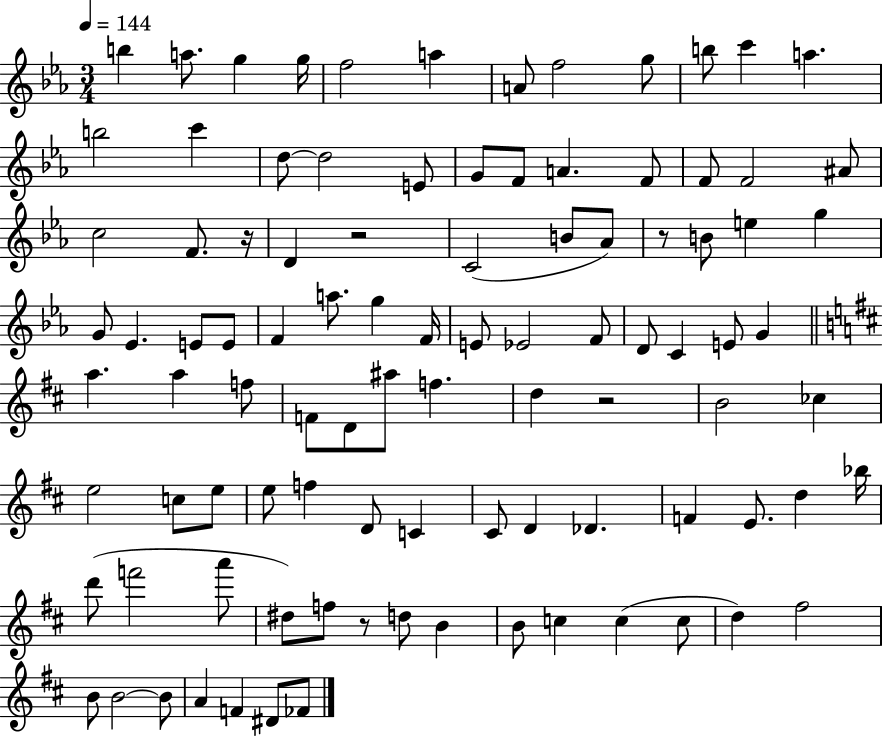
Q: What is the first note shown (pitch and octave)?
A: B5